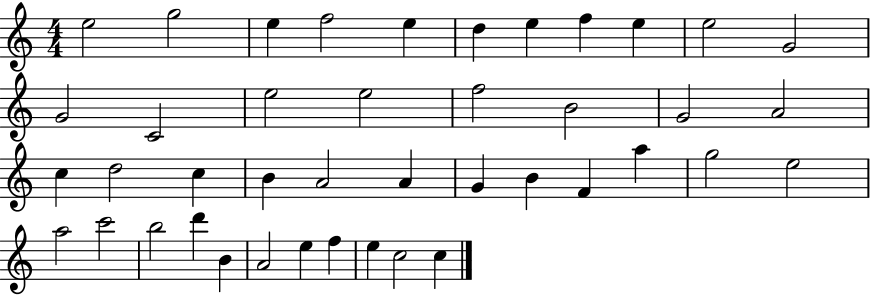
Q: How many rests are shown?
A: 0